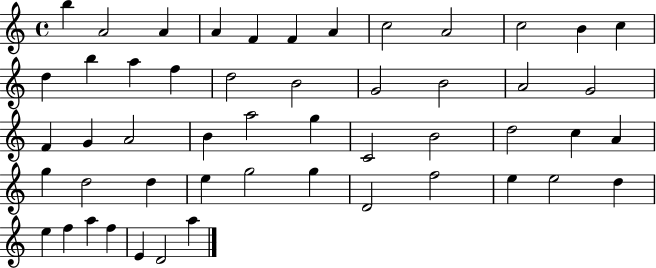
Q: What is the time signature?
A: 4/4